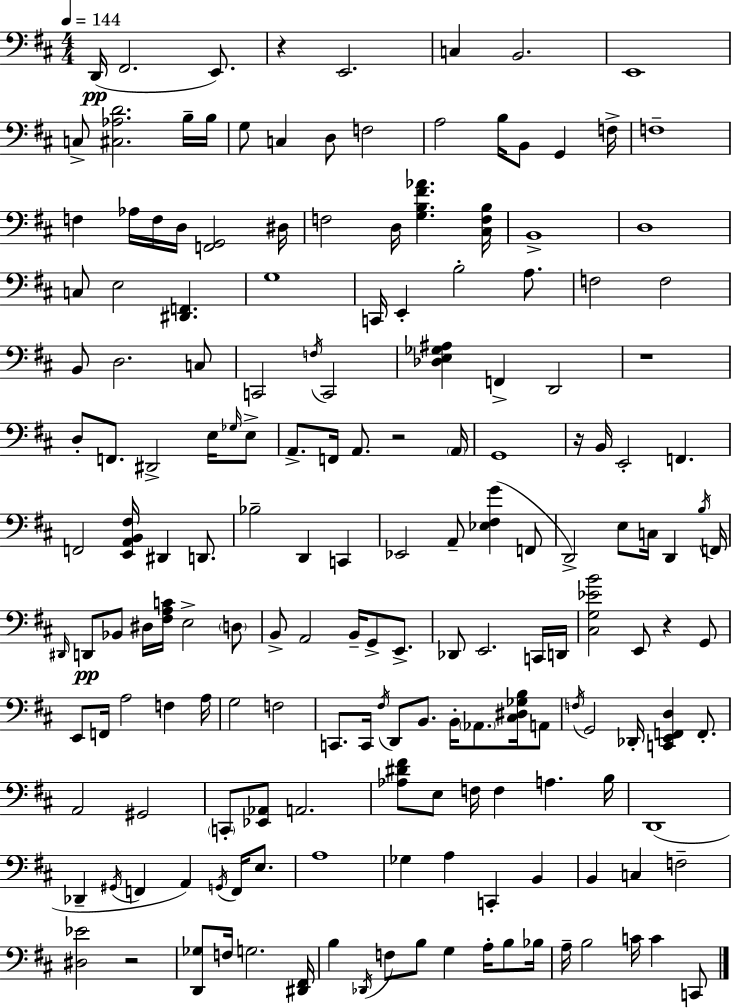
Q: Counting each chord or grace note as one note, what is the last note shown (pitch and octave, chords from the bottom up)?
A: C2